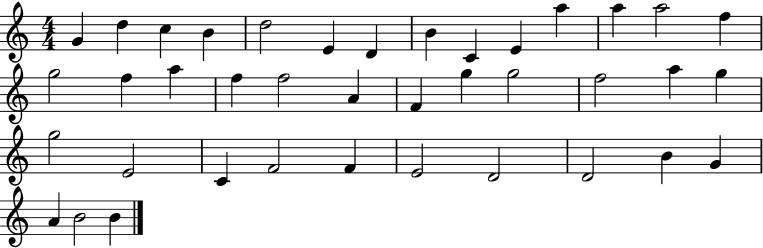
X:1
T:
M:4/4
L:1/8
K:C
G2 d2 c2 B2 | d4 E2 D2 | B2 C2 E2 a2 | a2 a4 f2 |
g4 f2 a2 | f2 f4 A2 | F2 g2 g4 | f4 a2 g2 |
g4 E4 | C2 F4 F2 | E4 D4 | D4 B2 G2 |
A2 B4 B2 |]